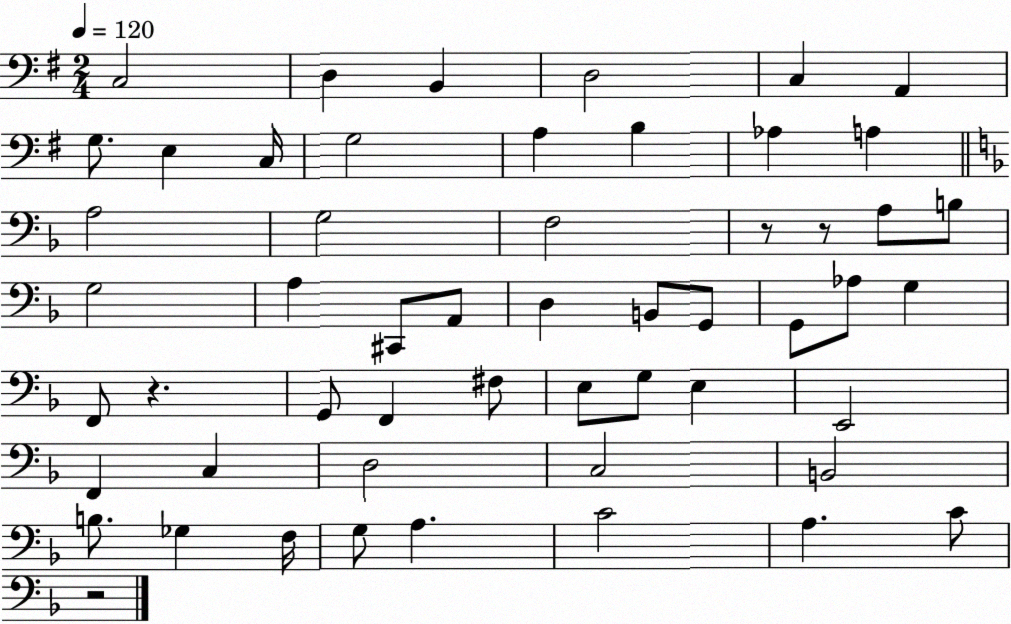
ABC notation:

X:1
T:
M:2/4
L:1/8
Q:1/4=120
K:G clef=bass
C,4 | D,2 B,,2 | D,4 | C,2 A,,2 |
G,3/2 E,2 C,/2 | G,4 | A,2 B,2 | _A,2 =A,2 ||
K:F clef=bass
A,4 | G,4 | F,4 | z z A, =B, |
G,4 | A,2 ^C,, A,, | D,2 =B,, G,, | G,, _A, G,2 |
F,, z3 | G,, F,,2 ^F, | E, G, E,2 | E,,4 |
F,,2 C,2 | D,4 | C,4 | =B,,4 |
=B,3/2 _G,2 F,/2 | G, A,3 | C4 | A,3 C |
z4 |]